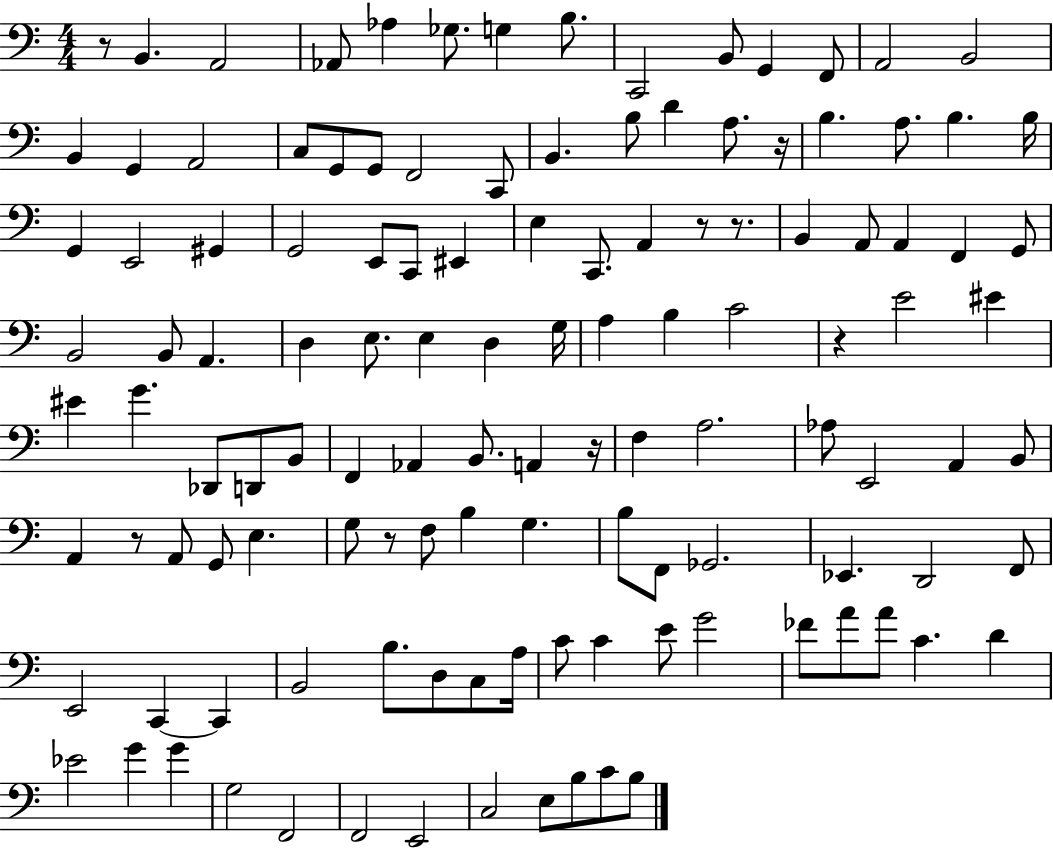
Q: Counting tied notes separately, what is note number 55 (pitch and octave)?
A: C4